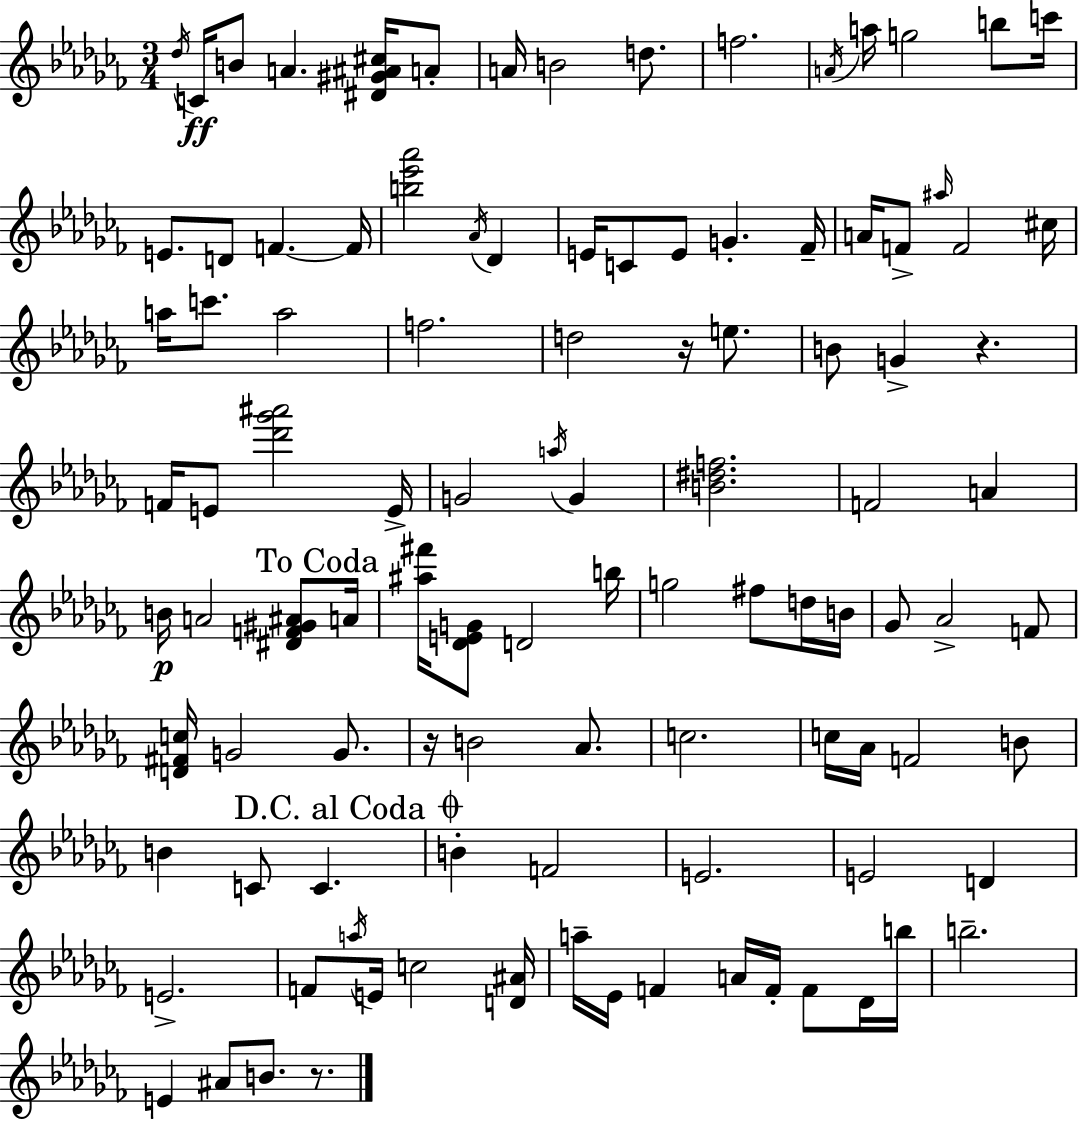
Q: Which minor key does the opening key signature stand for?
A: Ab minor